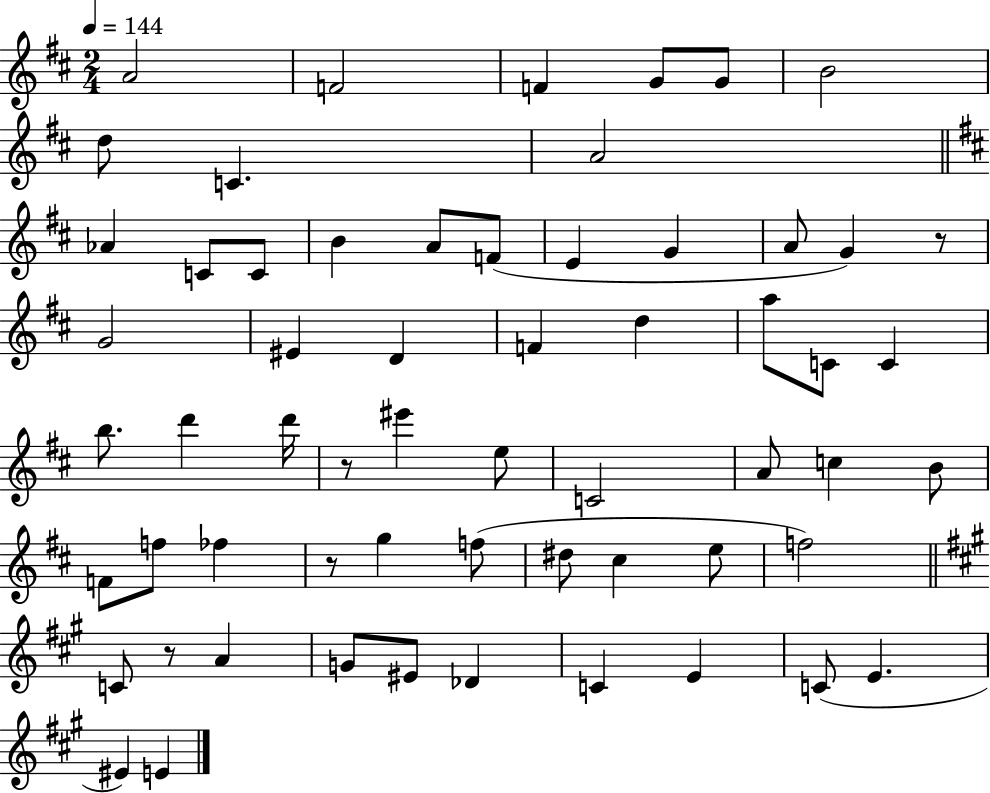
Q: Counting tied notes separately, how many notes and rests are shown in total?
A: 60